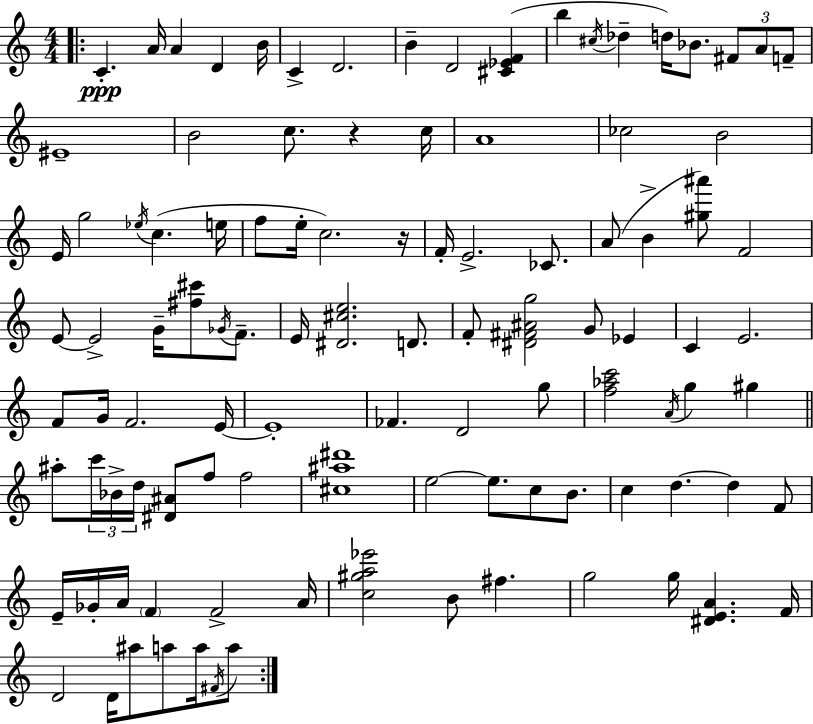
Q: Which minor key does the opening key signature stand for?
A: A minor